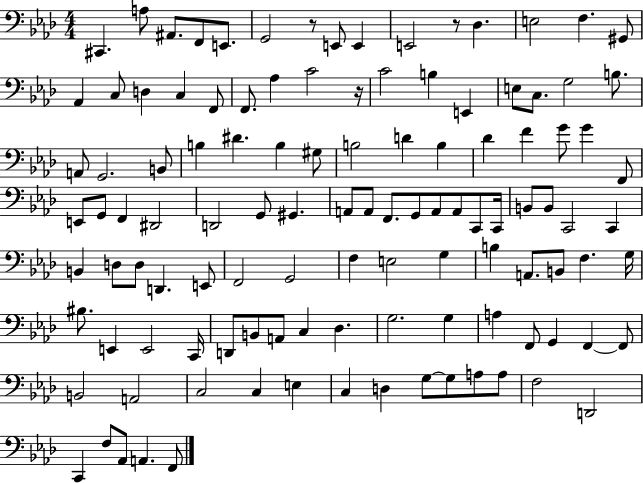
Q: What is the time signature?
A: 4/4